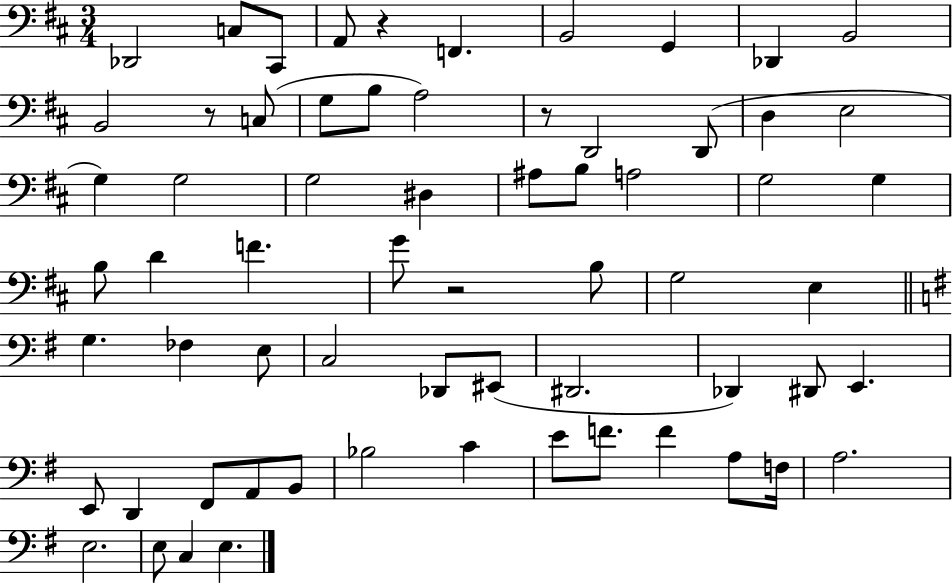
{
  \clef bass
  \numericTimeSignature
  \time 3/4
  \key d \major
  des,2 c8 cis,8 | a,8 r4 f,4. | b,2 g,4 | des,4 b,2 | \break b,2 r8 c8( | g8 b8 a2) | r8 d,2 d,8( | d4 e2 | \break g4) g2 | g2 dis4 | ais8 b8 a2 | g2 g4 | \break b8 d'4 f'4. | g'8 r2 b8 | g2 e4 | \bar "||" \break \key g \major g4. fes4 e8 | c2 des,8 eis,8( | dis,2. | des,4) dis,8 e,4. | \break e,8 d,4 fis,8 a,8 b,8 | bes2 c'4 | e'8 f'8. f'4 a8 f16 | a2. | \break e2. | e8 c4 e4. | \bar "|."
}